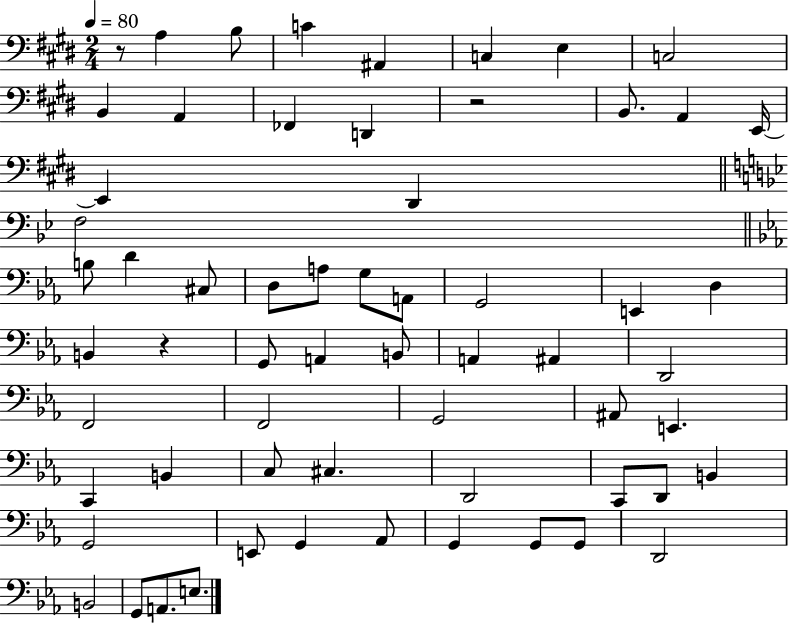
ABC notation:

X:1
T:
M:2/4
L:1/8
Q:1/4=80
K:E clef=bass
z A,2 B, | =C2 ^A,,2 | =C,2 E,2 | =C,4 |
B,,2 A,,2 | _F,,2 =D,,2 | z4 | B,,3/2 A,,2 E,,/2- |
E,,2 D,,2 ||
K:Gm clef=bass
F,4 ||
K:Eb clef=bass
=B, D2 ^C, | D, =A, G, =A,, | G,,4 | =E,,2 D,2 |
=B,,2 z2 | G,, =A,,2 =B,, | =A,,2 ^A,,2 | D,,4 |
F,,4 | F,,4 | G,,4 | ^A,, =E,,3 |
C,,2 =B,,2 | C, ^C,3 | D,,4 | C,, D,, =B,,2 |
G,,4 | =E,, G,,2 A,, | G,,2 G,, G,, | D,,4 |
=B,,4 | G,, =A,,3/2 =E,3/2 |]